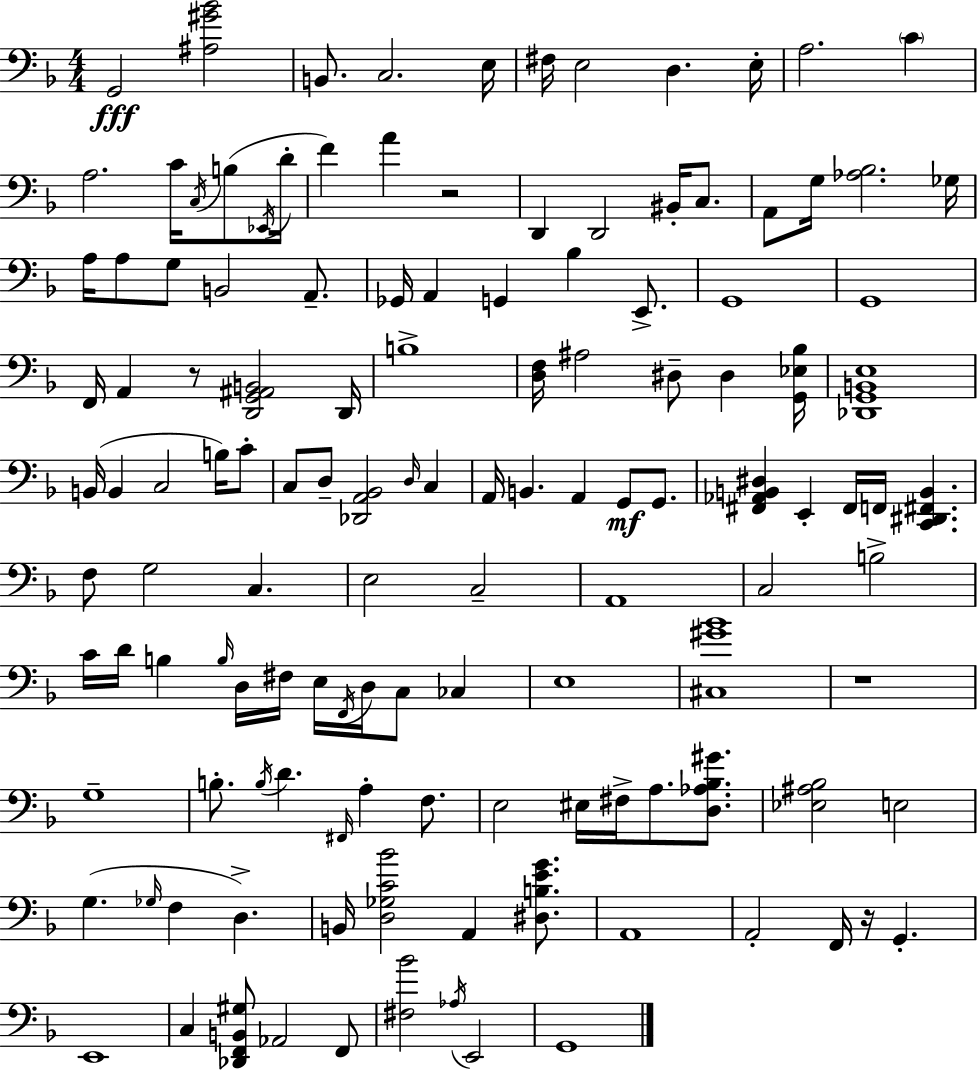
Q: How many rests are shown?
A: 4